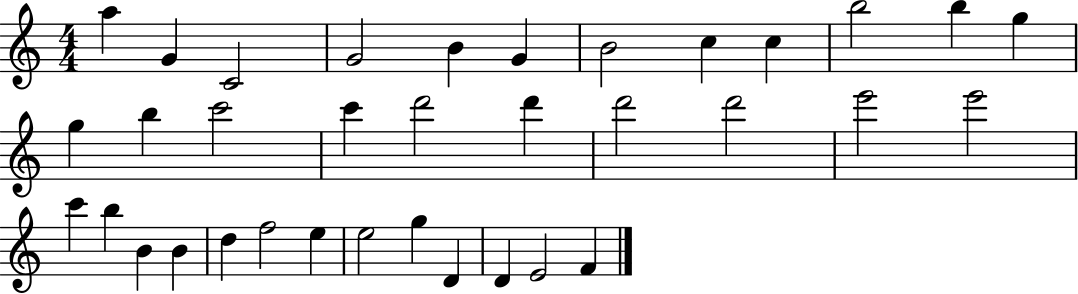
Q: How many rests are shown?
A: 0